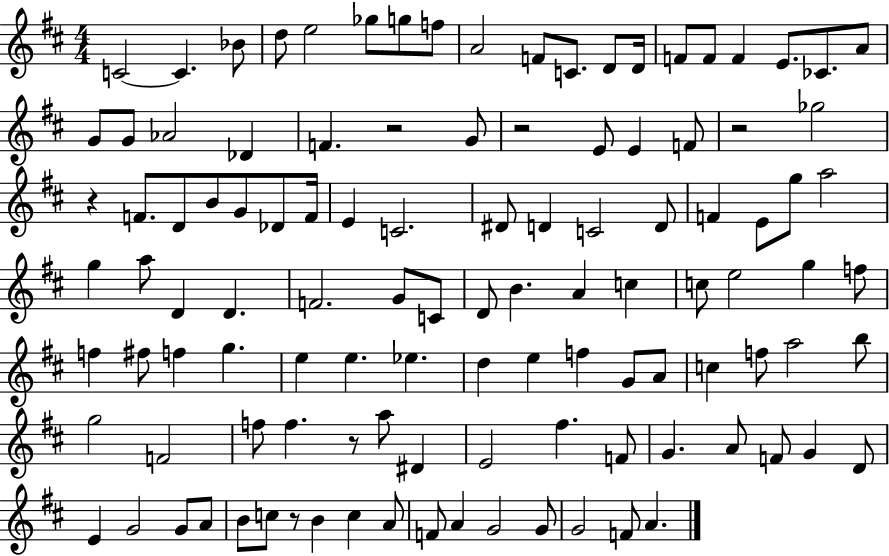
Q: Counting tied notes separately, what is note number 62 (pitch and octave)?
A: F#5